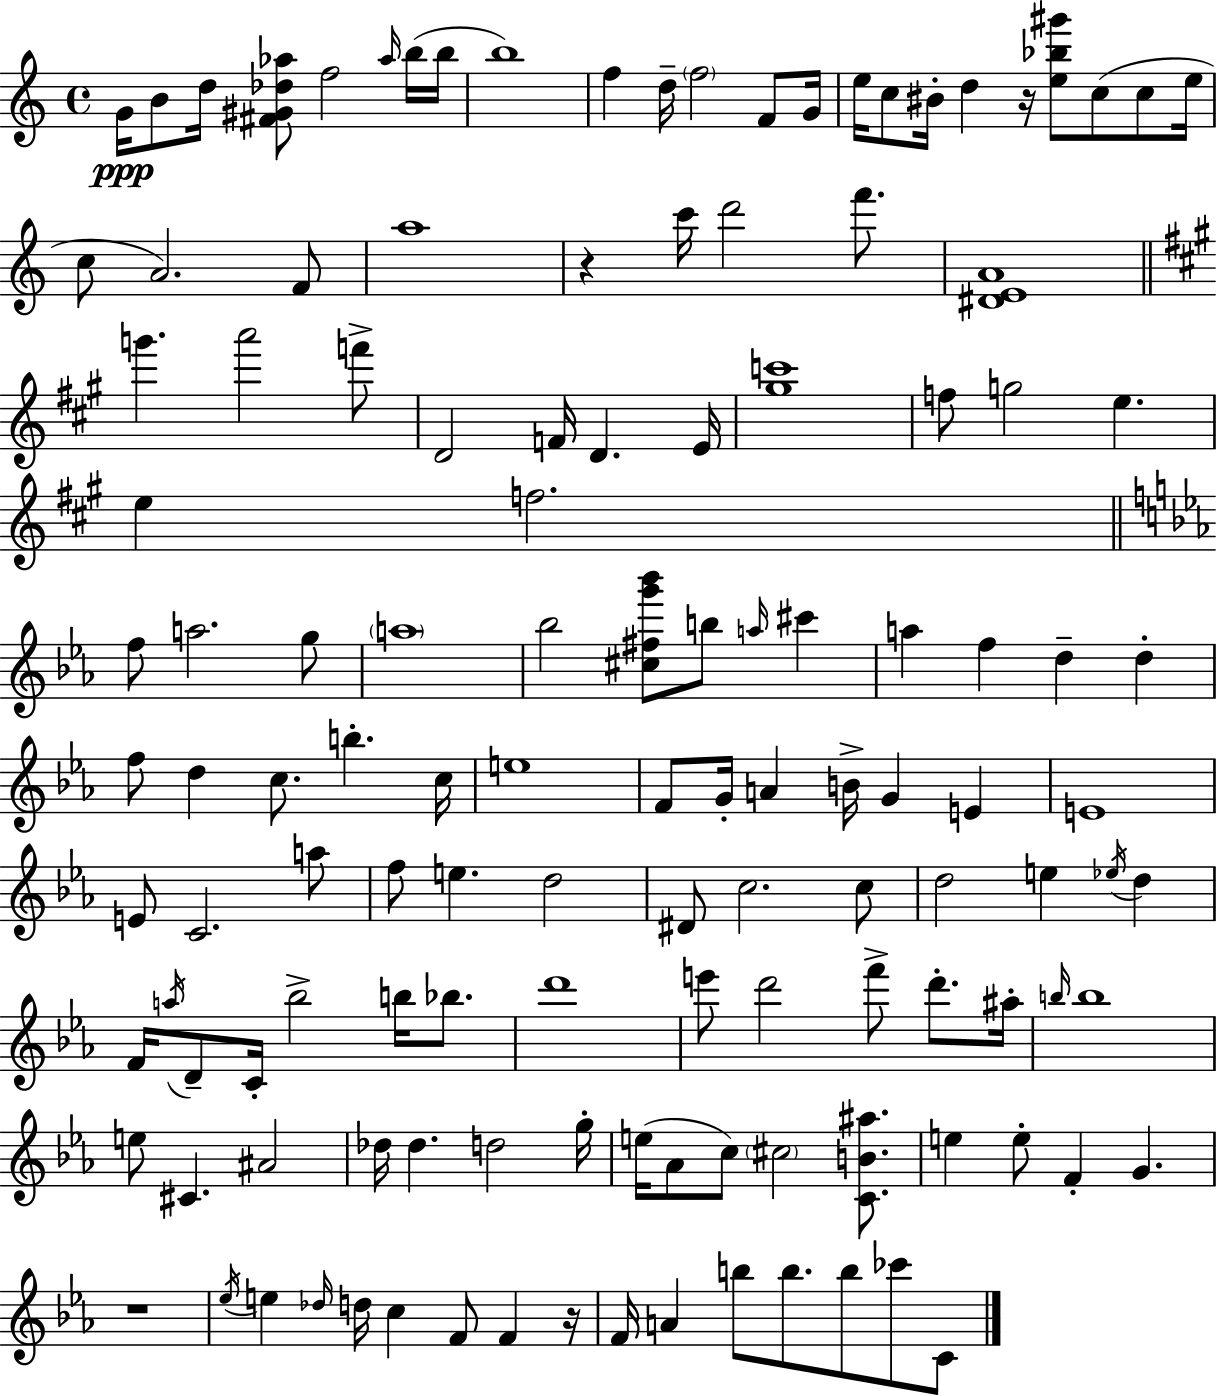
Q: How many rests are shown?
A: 4